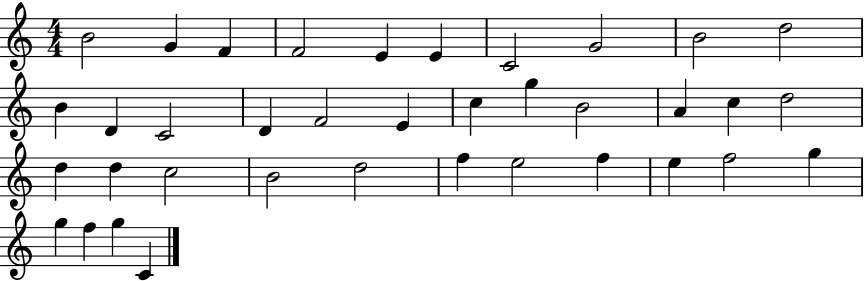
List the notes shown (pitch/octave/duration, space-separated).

B4/h G4/q F4/q F4/h E4/q E4/q C4/h G4/h B4/h D5/h B4/q D4/q C4/h D4/q F4/h E4/q C5/q G5/q B4/h A4/q C5/q D5/h D5/q D5/q C5/h B4/h D5/h F5/q E5/h F5/q E5/q F5/h G5/q G5/q F5/q G5/q C4/q